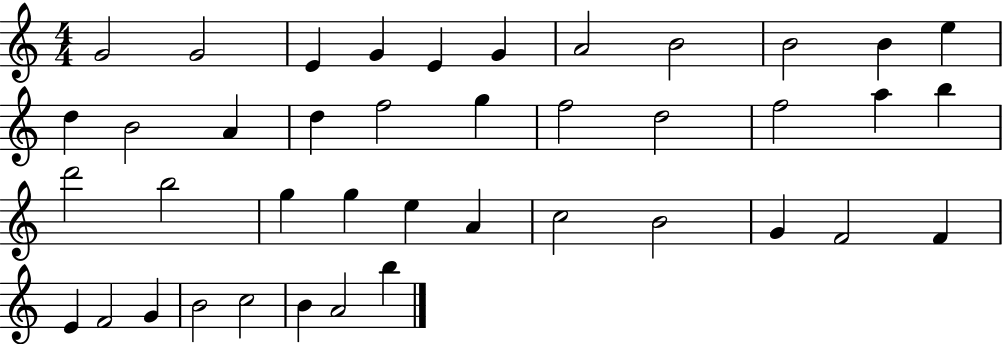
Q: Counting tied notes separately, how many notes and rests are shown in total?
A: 41